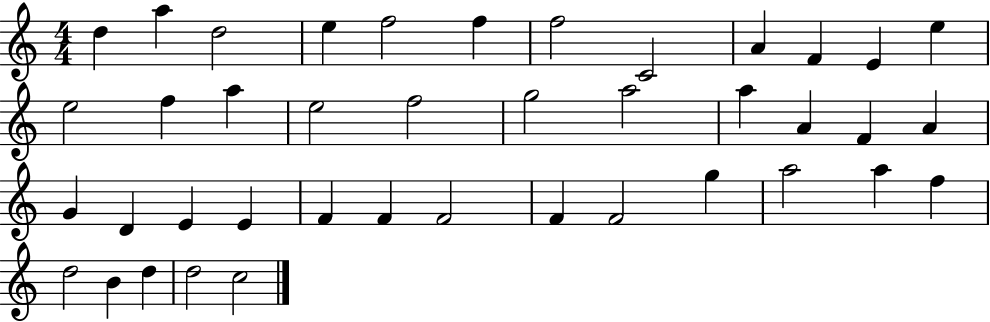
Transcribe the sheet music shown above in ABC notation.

X:1
T:
M:4/4
L:1/8
K:C
d2 a2 d4 | e2 f4 f2 | f4 C4 | A2 F2 E2 e2 |
e4 f2 a2 | e4 f4 | g4 a4 | a2 A2 F2 A2 |
G2 D2 E2 E2 | F2 F2 F4 | F2 F4 g2 | a4 a2 f2 |
d4 B2 d2 | d4 c4 |]